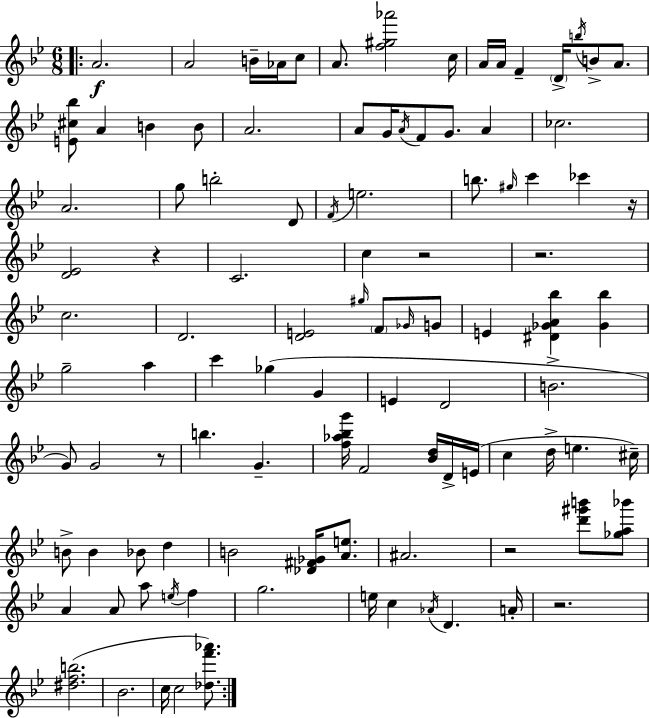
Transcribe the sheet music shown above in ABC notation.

X:1
T:
M:6/8
L:1/8
K:Gm
|: !f!A6 | A4 !tenuto!=B/2 _A/2 c | A3/2 [f^g_a']4 c/2 | A/2 A/2 !tenuto!F2 !accent!D/2 {/=b/2} !accent!=B A3/2 |
[=E^cb] A2 =B2 =B | A6 | A G/2 {/A/2} F G3/2 A2 | _c6 |
A6 | g .=b4 D | {/F/2} =e6 | =b3/2 {^g/2} c'2 _c'2 z/2 |
[DE]4 z2 | C6 | c2 z4 | z6 |
c6 | D6 | [D=E]4 {^g/2} F {_G/2} =G | =E2 [^D_GAb]2 [_Gb]2 |
!tenuto!g4 a2 | c'2 (_g2 =G2 | =E2 D4 | !accent!=B6 |
G) G4 z | =b3 !tenuto!G3 | [f_abg']/2 F4 [Bd]/2 !accent!D/2 (=E/2 | c2 !accent!d/2 =e3 !tenuto!^c/2) |
!accent!=B =B2 _B d2 | =B4 [_D^F_G]/2 [A=e]3/2 | ^A6 | z4 [d'^g'=b'] [_ga_b'] |
A2 A a {/=e/2} f2 | g6 | =e/2 c2 {/_A/2} D3 .=A/2 | z6 |
([^df=b]6 | B6 | c/2 c4 [_df'_a']3/2) :|